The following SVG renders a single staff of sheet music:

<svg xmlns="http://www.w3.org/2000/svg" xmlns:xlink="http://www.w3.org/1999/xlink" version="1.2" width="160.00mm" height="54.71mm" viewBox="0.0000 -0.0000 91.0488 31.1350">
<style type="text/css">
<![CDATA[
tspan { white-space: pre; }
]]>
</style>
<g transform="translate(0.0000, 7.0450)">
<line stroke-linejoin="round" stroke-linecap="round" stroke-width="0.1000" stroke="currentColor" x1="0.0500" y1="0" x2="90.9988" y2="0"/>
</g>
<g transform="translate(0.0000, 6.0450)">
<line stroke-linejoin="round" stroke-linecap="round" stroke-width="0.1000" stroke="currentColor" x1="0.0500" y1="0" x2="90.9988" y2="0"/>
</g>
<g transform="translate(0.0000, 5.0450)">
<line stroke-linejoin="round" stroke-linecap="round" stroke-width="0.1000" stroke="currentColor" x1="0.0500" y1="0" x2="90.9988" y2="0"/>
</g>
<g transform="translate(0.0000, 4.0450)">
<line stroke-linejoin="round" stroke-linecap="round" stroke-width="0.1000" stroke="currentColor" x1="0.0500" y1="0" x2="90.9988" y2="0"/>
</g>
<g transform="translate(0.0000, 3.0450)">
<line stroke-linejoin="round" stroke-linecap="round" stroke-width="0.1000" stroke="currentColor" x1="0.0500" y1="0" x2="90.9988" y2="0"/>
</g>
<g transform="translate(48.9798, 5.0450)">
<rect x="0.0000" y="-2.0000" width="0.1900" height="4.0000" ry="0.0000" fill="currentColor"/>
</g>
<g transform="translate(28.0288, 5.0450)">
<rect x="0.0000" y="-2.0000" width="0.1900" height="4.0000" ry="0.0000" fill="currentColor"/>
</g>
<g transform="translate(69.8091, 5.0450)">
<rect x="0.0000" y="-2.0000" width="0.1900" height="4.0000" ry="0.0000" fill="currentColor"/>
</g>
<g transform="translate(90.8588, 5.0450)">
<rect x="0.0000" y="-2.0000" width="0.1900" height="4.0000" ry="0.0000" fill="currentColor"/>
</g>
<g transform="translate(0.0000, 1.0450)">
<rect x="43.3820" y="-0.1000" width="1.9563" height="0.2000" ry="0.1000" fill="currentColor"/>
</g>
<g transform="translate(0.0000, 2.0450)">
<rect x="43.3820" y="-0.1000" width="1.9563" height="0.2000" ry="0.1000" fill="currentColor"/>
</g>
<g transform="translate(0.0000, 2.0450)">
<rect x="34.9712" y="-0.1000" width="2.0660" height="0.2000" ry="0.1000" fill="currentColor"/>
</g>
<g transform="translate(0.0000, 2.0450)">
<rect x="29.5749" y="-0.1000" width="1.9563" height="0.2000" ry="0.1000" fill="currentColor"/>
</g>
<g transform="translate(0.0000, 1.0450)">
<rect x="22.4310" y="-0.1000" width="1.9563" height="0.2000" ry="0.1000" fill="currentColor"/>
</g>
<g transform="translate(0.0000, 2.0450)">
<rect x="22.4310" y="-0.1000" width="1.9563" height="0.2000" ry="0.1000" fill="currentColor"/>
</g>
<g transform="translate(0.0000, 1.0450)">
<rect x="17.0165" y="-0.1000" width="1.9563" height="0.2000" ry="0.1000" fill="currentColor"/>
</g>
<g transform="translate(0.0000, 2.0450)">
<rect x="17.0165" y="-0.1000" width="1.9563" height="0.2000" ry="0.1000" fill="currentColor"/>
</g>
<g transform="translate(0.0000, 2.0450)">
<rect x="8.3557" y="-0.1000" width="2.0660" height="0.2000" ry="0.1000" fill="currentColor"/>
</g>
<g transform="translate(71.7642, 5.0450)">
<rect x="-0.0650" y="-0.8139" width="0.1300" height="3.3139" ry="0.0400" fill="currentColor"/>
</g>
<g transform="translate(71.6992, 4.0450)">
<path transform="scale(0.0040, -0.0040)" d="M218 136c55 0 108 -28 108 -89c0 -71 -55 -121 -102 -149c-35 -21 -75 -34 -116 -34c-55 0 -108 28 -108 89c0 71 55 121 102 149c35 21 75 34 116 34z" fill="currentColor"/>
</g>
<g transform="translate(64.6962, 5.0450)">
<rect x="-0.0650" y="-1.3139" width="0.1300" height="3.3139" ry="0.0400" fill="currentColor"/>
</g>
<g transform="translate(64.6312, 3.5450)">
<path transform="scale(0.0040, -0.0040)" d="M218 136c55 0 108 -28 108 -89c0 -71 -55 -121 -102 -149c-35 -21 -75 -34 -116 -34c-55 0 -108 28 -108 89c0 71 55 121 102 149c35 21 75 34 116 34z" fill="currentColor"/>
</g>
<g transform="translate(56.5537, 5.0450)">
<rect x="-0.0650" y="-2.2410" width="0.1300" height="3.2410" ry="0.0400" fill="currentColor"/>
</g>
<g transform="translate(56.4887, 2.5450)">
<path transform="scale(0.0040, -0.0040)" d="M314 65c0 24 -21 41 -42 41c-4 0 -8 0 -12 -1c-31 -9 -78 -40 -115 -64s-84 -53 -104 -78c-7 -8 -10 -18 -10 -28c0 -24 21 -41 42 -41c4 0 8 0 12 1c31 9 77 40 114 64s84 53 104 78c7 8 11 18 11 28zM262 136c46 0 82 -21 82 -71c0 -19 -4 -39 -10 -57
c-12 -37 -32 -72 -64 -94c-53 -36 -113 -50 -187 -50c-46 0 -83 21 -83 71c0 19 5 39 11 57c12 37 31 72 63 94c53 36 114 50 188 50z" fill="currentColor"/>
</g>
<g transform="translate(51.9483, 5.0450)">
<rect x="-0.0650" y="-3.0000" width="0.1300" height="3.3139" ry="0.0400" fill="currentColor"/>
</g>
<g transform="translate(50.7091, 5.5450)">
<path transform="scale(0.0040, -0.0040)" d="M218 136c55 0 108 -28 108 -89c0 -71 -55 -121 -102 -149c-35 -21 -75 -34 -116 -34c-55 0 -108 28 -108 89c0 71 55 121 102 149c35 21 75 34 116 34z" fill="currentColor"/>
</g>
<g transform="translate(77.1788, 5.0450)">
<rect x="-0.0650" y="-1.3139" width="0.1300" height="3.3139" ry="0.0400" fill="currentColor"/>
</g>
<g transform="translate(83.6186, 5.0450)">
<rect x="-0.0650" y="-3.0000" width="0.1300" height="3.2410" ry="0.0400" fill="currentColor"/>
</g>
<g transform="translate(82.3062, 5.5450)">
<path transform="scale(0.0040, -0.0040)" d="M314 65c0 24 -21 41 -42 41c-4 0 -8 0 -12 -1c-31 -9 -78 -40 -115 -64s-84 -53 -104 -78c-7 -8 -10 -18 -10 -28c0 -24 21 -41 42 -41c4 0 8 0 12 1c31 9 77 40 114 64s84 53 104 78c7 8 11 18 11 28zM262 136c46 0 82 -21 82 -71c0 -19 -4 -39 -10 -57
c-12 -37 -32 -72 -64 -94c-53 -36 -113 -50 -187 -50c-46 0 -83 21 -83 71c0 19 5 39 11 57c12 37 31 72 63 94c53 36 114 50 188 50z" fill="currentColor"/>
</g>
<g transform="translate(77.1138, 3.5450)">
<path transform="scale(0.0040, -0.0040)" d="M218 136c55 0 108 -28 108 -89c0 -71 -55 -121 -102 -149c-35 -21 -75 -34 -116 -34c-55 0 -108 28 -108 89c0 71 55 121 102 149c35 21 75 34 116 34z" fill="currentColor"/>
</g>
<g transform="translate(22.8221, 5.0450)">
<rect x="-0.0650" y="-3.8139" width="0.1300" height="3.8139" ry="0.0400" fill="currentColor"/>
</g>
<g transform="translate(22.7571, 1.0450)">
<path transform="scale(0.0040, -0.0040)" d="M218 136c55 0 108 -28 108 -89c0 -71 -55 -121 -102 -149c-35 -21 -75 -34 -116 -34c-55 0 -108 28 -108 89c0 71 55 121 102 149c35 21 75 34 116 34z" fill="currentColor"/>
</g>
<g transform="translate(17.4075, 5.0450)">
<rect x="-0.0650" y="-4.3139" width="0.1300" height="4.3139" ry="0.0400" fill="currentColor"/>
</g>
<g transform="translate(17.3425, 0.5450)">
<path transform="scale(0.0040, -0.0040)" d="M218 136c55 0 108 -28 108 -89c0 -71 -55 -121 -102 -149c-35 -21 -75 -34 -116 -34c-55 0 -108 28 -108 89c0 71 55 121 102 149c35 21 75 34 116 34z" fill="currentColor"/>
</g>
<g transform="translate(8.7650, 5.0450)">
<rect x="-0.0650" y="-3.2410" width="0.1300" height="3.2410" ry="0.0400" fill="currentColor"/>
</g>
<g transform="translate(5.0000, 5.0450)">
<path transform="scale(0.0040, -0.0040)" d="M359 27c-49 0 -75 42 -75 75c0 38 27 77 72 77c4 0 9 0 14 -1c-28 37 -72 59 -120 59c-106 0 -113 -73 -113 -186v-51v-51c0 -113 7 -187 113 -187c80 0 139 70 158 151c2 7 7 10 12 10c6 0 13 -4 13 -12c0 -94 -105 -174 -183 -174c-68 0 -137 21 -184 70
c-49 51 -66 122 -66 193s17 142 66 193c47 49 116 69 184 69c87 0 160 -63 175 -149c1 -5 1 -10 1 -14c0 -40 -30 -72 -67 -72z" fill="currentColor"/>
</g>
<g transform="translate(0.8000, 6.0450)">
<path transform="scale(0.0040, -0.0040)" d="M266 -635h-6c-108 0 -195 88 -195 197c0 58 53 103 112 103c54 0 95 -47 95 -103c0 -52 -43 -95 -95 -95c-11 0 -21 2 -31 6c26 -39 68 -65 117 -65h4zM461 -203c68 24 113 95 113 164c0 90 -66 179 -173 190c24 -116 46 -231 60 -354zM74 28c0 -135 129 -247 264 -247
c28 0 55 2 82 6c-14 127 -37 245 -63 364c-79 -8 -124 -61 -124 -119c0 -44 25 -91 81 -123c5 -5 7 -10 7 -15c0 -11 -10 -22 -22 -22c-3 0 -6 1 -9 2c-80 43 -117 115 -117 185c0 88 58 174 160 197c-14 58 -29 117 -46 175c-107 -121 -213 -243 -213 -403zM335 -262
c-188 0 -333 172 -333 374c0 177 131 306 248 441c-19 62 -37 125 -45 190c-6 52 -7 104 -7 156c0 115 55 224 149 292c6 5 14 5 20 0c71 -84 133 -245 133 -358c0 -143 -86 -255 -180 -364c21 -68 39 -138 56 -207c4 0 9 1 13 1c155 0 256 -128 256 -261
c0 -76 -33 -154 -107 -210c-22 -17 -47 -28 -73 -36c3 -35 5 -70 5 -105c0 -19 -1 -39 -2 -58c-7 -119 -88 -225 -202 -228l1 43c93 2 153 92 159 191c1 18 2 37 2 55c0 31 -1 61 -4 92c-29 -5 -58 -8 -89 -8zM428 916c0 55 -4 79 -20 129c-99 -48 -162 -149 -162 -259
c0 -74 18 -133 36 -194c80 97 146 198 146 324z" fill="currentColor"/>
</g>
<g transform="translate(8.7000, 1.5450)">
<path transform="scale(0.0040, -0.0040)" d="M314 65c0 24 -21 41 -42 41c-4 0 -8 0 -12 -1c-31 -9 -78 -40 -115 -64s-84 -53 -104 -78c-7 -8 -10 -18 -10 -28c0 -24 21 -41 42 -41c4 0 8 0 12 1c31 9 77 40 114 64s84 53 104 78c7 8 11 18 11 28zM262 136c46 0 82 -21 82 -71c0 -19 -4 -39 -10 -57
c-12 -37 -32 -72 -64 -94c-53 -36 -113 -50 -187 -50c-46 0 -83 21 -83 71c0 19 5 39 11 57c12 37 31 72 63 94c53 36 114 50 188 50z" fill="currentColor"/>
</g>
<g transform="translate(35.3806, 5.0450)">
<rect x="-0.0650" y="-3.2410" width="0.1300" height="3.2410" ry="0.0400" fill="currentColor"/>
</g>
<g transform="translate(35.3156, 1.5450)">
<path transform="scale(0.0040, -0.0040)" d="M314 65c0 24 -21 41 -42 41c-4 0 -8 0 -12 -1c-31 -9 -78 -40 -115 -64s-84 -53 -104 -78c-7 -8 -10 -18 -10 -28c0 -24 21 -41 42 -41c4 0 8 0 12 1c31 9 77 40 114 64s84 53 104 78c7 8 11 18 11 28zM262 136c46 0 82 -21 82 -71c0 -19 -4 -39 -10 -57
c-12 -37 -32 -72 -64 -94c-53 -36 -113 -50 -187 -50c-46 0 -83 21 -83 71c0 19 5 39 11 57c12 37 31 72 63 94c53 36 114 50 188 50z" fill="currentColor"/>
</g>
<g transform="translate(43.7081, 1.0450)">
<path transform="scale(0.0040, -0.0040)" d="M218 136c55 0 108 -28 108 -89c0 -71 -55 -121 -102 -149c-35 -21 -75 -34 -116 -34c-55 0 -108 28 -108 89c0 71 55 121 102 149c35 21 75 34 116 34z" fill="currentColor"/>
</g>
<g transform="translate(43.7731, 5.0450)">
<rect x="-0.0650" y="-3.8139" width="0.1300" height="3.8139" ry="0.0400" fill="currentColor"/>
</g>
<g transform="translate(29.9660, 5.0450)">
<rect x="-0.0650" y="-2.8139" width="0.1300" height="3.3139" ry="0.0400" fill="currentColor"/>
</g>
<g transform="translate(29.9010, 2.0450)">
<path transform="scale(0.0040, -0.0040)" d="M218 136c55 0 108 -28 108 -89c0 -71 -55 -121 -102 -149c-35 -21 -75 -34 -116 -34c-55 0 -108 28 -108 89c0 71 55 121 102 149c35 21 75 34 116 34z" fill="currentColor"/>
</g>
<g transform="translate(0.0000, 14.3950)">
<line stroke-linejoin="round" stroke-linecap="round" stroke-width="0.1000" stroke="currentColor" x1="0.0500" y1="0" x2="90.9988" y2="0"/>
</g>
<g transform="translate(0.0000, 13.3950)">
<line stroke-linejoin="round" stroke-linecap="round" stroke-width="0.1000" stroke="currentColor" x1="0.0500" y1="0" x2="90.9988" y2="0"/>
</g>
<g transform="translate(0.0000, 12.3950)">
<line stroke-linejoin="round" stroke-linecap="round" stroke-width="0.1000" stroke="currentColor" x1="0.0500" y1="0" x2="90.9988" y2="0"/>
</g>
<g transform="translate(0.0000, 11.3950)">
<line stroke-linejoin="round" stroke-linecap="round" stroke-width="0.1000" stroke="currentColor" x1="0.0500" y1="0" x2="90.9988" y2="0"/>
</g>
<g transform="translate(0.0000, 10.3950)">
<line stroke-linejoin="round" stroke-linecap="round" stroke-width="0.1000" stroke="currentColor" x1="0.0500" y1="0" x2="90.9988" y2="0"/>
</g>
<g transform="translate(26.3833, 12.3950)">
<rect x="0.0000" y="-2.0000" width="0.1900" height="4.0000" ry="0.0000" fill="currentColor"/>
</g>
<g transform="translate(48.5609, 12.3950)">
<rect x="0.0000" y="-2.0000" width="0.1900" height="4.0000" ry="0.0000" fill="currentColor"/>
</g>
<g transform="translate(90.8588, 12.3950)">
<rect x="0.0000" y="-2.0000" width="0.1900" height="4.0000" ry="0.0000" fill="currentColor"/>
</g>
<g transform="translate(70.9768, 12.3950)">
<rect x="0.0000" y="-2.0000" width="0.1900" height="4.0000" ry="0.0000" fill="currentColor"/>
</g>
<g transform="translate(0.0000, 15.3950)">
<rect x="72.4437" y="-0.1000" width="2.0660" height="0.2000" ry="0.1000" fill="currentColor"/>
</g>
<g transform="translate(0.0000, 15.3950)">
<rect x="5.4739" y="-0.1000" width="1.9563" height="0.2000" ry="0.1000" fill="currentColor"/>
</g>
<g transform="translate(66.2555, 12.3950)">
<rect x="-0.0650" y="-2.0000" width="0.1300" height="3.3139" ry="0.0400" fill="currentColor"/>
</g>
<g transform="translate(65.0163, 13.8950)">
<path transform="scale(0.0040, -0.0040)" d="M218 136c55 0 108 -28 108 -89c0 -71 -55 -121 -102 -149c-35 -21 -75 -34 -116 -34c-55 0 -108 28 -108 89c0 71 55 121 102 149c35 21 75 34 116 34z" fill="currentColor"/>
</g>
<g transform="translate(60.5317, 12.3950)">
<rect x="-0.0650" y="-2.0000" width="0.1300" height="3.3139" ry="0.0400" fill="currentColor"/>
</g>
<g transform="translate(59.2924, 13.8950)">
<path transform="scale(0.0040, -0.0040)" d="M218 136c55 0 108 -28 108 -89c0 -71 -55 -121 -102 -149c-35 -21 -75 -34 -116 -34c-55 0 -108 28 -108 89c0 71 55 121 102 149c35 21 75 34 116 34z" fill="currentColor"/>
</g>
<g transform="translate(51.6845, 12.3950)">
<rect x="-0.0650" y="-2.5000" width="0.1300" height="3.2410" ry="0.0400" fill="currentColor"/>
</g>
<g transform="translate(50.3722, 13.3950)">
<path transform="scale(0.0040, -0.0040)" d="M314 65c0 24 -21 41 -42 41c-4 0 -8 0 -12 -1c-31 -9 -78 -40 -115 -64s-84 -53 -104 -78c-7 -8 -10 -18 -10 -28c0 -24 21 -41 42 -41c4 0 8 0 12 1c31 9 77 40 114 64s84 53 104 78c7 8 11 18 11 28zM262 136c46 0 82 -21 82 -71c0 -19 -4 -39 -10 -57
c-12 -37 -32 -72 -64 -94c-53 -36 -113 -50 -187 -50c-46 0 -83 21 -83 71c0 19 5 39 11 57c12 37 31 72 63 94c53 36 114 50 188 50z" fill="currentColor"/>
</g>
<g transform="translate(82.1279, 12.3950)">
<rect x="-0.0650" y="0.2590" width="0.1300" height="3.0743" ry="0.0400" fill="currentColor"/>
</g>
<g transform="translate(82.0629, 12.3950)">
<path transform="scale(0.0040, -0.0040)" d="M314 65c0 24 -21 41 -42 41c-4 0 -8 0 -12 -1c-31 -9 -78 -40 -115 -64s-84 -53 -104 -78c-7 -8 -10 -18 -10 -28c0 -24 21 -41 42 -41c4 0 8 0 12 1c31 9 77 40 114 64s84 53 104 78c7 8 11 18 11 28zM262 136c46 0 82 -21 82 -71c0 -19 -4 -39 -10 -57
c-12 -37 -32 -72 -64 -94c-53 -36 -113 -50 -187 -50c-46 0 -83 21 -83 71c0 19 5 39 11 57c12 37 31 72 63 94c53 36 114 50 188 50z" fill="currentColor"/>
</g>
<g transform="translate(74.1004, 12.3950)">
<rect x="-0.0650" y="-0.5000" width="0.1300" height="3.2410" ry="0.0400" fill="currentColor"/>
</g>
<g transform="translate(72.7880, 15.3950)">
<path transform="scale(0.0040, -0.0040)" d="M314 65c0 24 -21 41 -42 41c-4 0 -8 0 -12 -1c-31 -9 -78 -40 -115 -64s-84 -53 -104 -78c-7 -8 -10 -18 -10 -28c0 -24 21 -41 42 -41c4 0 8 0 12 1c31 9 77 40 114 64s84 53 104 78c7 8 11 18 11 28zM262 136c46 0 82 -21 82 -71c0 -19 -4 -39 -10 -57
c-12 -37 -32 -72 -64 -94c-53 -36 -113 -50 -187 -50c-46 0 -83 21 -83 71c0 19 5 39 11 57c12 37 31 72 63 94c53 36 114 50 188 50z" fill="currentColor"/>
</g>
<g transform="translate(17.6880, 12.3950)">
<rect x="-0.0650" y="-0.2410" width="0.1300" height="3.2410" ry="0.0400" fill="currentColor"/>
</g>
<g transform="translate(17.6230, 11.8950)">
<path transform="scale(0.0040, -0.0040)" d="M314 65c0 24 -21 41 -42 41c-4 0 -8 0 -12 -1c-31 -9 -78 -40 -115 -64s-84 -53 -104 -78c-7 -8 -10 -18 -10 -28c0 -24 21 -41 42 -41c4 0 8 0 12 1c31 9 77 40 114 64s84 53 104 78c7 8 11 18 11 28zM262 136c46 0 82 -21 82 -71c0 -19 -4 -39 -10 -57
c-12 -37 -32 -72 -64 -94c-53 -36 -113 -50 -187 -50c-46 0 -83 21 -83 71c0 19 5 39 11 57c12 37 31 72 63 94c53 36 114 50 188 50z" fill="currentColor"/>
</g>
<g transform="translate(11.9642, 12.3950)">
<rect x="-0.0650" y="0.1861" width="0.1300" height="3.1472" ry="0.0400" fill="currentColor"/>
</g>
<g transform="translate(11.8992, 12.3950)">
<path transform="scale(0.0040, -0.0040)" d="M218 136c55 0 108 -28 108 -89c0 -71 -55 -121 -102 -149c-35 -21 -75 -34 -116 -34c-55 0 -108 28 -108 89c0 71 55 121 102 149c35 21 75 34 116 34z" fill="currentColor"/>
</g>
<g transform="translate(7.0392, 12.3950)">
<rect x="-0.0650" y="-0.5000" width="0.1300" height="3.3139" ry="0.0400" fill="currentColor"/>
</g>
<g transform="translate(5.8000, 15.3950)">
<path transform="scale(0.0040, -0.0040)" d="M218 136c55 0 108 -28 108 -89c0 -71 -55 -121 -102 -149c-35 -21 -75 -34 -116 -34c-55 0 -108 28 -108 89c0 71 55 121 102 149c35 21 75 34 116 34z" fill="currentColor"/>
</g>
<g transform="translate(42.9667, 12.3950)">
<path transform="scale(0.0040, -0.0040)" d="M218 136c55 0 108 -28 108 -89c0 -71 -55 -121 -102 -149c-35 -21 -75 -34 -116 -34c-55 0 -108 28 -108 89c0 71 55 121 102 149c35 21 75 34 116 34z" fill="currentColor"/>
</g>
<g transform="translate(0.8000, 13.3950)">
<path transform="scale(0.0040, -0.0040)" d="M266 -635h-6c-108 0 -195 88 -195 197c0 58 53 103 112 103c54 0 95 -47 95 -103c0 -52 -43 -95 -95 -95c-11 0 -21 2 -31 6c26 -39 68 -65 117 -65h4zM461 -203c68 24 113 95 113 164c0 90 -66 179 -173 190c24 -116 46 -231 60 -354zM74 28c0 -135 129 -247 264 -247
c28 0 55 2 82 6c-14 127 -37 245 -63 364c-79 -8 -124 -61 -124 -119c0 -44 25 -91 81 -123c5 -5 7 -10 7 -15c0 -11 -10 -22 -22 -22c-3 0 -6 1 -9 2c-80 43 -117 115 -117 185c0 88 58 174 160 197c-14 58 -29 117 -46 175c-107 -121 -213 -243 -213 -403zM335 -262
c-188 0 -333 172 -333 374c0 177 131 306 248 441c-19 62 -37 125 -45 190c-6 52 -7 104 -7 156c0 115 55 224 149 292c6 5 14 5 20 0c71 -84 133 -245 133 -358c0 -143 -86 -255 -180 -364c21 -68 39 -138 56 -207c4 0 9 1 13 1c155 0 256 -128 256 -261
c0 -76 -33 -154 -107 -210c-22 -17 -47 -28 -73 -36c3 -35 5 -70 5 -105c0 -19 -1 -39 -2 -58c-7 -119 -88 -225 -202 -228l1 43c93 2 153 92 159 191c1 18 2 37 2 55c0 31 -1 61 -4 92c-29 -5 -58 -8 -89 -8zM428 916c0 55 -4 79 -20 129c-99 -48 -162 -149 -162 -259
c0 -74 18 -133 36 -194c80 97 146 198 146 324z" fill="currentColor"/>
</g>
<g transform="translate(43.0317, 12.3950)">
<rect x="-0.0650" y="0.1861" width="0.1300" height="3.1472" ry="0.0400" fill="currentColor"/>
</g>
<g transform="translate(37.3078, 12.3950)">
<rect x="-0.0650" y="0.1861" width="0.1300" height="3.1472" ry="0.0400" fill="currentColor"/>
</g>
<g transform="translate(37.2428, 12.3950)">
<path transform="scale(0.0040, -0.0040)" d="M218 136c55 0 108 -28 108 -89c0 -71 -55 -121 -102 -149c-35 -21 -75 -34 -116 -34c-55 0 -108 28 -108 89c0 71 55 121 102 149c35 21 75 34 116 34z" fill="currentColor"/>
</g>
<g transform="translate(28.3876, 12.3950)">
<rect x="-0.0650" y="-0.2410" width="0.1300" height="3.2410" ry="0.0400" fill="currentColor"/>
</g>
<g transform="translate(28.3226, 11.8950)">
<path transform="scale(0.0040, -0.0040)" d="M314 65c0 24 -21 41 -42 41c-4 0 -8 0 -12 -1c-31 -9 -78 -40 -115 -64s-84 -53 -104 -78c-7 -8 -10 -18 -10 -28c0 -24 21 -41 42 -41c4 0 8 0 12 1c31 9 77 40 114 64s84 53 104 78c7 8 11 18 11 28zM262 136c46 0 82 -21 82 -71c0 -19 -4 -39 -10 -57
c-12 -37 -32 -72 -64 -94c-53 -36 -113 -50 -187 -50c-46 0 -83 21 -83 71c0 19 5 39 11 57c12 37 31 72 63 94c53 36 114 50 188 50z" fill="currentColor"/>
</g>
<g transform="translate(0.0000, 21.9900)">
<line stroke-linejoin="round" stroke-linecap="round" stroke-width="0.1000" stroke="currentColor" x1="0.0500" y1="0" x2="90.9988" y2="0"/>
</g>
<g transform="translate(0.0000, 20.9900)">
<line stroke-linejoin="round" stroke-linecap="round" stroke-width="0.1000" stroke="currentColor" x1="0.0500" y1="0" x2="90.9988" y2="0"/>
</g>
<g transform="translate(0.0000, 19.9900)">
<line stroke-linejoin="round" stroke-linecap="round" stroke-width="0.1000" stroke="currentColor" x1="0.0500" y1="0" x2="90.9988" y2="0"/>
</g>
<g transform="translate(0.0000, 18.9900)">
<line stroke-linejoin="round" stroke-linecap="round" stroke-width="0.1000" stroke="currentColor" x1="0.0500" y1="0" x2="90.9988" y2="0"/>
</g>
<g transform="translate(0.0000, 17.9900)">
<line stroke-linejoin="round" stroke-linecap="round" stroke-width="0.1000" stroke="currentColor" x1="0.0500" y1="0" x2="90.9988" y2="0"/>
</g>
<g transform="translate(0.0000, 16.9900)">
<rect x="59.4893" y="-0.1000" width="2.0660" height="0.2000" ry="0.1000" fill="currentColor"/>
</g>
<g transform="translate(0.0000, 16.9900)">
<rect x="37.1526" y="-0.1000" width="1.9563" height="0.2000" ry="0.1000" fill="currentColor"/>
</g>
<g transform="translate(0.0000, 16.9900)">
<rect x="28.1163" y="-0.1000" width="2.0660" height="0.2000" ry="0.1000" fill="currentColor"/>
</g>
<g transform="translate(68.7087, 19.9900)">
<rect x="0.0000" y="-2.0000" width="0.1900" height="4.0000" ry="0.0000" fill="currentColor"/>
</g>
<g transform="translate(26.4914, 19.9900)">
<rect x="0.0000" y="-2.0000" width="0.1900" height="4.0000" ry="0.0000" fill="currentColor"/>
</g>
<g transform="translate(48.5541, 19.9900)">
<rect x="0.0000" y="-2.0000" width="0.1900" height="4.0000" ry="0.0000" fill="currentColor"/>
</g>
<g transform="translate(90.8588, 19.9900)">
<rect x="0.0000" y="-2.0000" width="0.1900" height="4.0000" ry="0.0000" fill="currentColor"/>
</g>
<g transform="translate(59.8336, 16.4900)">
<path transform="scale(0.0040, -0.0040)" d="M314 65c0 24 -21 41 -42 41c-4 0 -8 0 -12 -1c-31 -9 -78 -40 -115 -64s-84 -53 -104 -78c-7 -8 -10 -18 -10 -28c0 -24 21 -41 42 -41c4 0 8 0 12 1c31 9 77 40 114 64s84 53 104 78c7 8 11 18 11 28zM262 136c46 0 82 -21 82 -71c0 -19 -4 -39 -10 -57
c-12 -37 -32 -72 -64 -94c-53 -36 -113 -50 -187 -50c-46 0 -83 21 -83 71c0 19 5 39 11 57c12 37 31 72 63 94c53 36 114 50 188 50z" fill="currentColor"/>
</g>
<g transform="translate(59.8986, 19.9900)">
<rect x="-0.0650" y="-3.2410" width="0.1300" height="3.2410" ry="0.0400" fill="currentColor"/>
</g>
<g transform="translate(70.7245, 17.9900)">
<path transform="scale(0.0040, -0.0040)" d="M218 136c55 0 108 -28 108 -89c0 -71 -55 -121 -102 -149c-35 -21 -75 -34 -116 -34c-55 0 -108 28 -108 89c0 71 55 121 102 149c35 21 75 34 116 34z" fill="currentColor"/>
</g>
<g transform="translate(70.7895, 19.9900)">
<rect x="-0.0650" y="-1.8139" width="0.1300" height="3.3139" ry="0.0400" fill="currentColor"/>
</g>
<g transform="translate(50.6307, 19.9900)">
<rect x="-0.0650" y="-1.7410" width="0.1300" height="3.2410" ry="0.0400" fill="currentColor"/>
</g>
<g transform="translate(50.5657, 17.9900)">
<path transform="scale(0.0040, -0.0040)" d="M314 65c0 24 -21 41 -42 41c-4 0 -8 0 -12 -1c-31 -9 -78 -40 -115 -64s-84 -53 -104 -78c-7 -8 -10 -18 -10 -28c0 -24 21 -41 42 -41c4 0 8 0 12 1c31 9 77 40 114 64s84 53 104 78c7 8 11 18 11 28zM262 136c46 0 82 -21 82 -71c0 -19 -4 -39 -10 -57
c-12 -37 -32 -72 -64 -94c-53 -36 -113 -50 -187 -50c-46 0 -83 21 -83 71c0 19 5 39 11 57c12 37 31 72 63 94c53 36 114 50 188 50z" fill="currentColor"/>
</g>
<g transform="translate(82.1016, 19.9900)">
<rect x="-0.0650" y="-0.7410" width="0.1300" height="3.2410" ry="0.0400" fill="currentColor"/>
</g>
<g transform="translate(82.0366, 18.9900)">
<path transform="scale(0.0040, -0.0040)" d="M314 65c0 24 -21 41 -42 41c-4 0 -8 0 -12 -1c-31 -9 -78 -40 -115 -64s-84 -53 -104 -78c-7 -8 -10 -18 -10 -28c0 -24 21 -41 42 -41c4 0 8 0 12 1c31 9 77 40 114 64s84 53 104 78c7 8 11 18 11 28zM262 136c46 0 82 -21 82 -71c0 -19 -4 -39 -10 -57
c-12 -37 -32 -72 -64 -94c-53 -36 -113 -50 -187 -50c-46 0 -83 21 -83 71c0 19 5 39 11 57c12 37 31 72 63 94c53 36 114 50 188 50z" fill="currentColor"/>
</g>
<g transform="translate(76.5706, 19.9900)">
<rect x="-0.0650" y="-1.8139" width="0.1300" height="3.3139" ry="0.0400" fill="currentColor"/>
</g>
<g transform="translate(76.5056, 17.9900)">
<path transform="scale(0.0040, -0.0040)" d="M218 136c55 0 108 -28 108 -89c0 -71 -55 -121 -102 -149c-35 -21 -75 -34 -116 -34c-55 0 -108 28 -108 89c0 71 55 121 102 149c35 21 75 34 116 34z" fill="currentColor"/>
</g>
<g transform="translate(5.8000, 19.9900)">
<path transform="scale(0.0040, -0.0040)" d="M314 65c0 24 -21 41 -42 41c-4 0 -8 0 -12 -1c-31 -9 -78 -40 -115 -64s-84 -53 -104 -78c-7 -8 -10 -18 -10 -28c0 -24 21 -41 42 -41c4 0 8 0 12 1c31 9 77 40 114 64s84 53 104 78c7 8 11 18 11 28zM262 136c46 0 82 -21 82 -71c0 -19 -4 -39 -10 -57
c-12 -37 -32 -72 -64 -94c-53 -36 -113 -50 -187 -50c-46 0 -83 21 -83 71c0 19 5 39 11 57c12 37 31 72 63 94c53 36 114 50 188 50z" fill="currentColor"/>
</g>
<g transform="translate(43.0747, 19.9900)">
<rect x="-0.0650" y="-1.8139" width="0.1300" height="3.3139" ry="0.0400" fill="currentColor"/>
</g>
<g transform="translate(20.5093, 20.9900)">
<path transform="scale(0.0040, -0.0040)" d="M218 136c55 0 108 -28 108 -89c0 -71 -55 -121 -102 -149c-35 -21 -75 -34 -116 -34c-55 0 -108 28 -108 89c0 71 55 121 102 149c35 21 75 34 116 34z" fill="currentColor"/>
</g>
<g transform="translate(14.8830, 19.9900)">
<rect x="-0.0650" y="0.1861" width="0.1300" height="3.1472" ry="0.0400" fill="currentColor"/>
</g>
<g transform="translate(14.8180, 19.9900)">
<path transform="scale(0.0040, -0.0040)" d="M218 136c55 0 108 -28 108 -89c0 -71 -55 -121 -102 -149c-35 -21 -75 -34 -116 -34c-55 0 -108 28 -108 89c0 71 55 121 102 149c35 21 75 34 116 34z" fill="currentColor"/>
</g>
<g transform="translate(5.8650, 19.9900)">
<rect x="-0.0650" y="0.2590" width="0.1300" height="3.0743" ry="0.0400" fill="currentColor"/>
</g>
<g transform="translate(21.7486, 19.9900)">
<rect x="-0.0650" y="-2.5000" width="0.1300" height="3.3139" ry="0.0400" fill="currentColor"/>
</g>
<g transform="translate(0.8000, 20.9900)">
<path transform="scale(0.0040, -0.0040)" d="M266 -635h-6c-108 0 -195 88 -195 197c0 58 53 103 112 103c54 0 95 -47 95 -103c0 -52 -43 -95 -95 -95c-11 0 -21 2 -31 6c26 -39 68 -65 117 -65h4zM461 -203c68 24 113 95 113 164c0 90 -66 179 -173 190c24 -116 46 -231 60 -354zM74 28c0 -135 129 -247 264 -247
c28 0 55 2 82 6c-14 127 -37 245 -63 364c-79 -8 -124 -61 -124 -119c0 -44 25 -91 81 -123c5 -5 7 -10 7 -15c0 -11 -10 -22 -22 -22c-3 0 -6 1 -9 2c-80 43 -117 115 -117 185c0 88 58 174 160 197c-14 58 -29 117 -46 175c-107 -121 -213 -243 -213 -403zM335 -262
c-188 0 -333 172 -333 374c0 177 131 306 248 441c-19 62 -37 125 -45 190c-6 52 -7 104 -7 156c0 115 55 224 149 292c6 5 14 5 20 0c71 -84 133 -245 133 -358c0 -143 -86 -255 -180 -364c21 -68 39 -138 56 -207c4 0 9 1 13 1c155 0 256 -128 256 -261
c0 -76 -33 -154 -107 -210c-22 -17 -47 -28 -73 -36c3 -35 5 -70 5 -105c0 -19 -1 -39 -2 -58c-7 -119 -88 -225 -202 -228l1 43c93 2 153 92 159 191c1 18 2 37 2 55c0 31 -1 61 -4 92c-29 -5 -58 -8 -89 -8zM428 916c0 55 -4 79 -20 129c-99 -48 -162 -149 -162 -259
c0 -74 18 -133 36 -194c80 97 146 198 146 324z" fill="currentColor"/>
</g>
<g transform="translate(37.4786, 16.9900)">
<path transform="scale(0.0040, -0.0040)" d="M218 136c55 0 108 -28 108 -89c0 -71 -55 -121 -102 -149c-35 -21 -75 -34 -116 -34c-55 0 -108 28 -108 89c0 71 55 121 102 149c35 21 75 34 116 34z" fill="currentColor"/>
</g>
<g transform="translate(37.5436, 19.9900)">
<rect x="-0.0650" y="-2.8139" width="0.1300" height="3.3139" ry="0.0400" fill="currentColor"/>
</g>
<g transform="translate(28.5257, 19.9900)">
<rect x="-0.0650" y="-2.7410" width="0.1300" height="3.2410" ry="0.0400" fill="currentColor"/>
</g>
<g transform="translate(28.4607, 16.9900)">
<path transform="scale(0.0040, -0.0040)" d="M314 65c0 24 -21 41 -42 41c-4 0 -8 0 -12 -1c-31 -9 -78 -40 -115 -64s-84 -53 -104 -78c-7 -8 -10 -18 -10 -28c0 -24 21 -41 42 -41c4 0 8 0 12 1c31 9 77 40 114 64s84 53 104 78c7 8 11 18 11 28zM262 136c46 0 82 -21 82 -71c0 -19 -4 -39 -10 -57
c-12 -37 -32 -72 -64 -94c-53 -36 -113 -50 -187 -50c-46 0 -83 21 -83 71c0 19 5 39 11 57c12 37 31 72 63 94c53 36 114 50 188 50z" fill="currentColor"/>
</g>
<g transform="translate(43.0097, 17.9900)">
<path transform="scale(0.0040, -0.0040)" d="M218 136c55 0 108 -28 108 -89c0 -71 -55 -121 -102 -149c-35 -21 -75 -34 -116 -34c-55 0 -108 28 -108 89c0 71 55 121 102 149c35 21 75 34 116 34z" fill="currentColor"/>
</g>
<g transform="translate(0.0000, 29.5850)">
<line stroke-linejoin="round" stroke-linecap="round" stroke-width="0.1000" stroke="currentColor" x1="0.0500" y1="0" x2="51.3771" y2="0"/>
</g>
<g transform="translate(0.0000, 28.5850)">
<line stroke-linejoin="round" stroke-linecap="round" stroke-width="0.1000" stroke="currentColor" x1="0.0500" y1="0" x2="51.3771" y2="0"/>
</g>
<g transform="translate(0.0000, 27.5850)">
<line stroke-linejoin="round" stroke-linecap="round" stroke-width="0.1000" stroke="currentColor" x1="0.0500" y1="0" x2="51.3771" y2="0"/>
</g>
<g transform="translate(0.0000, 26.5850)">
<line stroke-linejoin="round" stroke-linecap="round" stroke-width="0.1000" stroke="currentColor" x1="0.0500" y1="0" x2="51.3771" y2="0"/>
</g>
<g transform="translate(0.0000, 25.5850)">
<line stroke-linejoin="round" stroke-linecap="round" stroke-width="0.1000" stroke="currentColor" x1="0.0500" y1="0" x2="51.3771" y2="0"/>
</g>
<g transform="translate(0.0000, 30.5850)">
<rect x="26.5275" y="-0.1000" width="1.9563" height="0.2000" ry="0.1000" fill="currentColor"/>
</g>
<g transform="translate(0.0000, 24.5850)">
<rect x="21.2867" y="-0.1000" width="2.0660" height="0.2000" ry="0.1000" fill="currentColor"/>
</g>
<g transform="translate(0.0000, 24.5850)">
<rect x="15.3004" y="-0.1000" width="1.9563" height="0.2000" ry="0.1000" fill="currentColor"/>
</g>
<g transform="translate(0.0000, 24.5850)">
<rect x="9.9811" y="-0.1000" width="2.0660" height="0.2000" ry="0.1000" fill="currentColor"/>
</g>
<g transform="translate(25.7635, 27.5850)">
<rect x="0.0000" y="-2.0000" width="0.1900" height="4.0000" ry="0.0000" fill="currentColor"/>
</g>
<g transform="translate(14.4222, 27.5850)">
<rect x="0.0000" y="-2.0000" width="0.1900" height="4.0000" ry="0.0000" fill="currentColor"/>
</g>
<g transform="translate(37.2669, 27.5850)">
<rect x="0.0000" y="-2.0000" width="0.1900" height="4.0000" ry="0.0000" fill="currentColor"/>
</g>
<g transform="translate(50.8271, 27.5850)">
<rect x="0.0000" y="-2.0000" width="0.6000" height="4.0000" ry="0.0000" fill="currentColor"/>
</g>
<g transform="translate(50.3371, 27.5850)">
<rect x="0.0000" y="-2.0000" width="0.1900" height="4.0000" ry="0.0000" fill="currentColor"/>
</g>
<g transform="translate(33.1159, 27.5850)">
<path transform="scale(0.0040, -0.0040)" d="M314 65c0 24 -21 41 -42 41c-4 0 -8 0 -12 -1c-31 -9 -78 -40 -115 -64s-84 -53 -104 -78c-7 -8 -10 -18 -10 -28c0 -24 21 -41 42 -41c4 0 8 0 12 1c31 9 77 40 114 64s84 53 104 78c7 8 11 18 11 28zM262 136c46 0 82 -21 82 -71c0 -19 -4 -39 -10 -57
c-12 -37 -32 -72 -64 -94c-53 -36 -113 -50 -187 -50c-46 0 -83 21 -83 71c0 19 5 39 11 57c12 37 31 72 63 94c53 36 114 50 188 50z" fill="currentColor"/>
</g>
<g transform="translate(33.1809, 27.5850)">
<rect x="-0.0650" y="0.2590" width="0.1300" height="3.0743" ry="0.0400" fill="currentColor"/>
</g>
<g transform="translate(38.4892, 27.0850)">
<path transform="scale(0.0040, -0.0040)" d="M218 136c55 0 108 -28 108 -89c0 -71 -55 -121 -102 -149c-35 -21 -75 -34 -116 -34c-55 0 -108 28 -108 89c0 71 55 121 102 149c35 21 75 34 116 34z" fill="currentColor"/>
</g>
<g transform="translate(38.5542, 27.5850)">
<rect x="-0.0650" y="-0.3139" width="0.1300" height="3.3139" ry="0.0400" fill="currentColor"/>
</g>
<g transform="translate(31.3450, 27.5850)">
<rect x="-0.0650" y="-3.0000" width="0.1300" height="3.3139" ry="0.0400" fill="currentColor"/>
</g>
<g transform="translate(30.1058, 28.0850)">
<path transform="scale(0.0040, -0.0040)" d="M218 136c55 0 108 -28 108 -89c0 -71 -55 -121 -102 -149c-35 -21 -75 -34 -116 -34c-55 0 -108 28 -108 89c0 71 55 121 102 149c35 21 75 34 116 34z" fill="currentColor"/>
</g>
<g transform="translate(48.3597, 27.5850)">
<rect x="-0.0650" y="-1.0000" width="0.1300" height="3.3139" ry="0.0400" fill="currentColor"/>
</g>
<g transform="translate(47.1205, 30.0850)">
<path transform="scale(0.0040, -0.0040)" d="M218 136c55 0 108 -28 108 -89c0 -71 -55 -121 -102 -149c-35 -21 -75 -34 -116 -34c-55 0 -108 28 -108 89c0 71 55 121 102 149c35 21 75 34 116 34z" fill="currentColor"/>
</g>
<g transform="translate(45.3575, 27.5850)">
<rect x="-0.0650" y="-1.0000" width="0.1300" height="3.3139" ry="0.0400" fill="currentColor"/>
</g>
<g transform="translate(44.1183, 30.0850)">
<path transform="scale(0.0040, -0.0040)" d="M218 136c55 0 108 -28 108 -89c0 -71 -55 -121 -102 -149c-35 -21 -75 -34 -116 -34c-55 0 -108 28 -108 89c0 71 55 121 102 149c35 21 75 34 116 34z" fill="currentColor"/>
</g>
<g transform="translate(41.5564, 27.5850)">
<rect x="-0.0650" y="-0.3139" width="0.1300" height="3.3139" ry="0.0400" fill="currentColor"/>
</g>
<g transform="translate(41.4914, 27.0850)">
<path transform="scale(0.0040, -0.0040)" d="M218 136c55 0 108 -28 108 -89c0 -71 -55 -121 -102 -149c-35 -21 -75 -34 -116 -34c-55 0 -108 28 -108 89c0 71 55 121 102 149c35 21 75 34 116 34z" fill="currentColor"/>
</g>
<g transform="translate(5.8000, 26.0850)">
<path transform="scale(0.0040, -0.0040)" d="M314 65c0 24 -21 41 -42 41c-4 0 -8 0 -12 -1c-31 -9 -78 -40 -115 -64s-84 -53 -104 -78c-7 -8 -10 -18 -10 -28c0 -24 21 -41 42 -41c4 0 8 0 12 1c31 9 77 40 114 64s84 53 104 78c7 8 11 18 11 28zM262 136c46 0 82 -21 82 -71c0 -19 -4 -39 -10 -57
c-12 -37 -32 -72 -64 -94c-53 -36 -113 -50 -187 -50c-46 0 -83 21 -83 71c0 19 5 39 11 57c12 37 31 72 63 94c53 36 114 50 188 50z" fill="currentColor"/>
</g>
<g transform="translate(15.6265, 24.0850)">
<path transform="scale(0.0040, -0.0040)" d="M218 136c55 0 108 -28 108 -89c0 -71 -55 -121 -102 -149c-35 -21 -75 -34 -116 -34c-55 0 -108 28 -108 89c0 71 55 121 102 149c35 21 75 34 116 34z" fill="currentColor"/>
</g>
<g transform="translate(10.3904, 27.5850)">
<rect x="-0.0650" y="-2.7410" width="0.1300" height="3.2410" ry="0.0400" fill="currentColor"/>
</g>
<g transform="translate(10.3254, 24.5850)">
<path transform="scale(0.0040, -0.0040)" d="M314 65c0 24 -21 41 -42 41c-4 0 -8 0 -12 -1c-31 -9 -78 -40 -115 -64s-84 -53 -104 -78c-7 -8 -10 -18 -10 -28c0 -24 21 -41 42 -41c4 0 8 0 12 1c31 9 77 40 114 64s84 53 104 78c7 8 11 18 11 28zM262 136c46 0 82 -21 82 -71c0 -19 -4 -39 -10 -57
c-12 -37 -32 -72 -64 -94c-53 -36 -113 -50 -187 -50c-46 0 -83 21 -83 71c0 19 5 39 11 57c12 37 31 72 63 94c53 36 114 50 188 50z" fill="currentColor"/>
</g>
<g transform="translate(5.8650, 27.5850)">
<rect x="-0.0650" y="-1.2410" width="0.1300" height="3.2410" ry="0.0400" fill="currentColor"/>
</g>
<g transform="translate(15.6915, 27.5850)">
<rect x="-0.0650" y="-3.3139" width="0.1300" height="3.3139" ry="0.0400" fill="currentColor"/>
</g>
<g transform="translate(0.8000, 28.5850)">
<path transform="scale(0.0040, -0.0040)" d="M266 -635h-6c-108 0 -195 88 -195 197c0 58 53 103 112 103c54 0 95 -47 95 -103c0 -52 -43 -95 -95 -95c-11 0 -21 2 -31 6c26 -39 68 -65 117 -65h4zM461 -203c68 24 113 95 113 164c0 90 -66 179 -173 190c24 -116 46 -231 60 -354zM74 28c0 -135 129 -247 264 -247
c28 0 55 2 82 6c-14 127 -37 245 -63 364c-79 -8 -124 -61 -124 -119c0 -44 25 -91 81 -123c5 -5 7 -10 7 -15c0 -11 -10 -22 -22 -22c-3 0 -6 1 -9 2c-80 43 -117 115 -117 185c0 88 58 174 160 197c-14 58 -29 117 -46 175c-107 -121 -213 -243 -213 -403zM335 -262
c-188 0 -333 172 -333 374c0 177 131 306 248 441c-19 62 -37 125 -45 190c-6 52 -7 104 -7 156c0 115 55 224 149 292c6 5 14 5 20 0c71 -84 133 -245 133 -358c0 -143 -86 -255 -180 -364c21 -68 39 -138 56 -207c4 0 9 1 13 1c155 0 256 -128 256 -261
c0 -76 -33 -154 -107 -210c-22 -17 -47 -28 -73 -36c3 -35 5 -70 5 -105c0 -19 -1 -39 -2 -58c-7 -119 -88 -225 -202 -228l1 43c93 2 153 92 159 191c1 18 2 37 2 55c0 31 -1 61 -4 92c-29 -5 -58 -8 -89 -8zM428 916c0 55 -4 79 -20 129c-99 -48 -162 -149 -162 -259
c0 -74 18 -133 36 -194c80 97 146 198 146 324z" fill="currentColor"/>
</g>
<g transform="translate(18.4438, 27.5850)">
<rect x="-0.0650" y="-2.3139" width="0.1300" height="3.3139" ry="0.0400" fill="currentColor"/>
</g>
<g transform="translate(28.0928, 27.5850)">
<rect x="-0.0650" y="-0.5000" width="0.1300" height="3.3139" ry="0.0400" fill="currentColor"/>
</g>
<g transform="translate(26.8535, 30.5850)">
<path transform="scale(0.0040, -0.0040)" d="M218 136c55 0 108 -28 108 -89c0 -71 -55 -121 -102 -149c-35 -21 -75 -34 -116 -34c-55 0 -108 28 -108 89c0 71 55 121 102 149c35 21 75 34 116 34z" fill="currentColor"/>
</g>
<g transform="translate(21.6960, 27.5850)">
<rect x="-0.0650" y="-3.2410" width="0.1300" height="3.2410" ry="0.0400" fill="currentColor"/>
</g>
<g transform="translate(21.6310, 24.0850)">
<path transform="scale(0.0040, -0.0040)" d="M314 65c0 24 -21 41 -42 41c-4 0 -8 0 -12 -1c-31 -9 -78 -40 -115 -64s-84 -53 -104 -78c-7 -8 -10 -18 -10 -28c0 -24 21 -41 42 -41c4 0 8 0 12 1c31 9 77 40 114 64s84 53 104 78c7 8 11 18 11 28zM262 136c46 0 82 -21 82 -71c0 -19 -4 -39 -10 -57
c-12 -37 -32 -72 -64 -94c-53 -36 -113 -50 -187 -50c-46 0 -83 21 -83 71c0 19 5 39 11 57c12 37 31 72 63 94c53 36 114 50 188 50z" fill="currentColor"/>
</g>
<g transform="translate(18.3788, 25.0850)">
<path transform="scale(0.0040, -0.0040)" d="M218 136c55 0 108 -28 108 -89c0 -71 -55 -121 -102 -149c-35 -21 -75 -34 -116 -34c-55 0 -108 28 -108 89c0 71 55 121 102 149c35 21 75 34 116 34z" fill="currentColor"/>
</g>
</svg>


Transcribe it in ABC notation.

X:1
T:
M:C
L:1/8
K:C
b4 d'2 c'2 | a2 b4 c'2 | A2 g4 e2 | d2 e2 A4 |
C2 B2 c4 | c4 B2 B2 | G4 F2 F2 | C4 B4 |
B4 B2 G2 | a4 a2 f2 | f4 b4 | f2 f2 d4 |
e4 a4 | b2 g2 b4 | C2 A2 B4 | c2 c2 D2 D2 |]